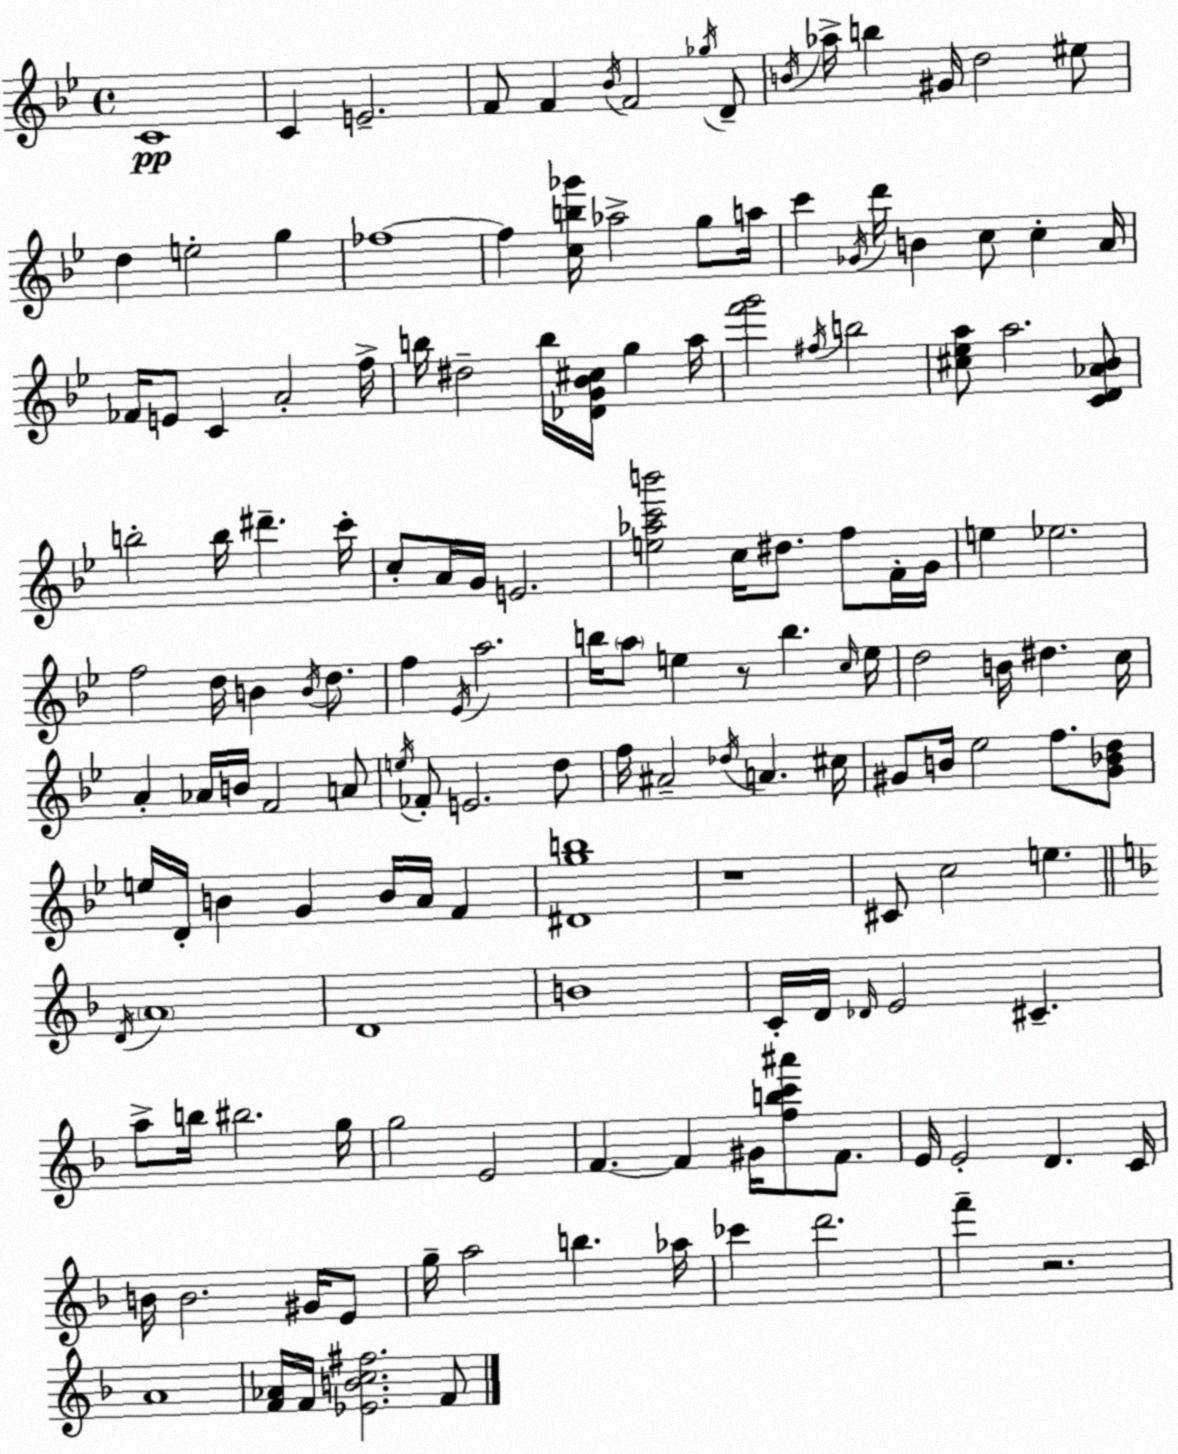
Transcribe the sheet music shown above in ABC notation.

X:1
T:
M:C
L:1/8
K:Gm
!pp!C8 | C2 !tenuto!=E6 | F F2 {/B/2} F4 {/_g/2} !tenuto!D | {/=B/2} !accent!_a/2 =b2 ^G/2 d4 ^e |
d2 .=e4 g2 | _f8- | _f2 [c=b_g']/2 !accent!_a4 =g =a/2 | c'2 {/_G/2} d'/2 =B2 c .c2 A/2 |
_F/2 =E C2 .A4 !accent!=f/2 | =b/2 !tenuto!^d4 =b/2 [_DG_B^c]/2 g2 a/2 | [f'g']4 {/^f/2} =b4 | [^cea] a6 [=CD_AB] |
.=b4 =b/2 !tenuto!^d'3 .c'/2 | .c A/2 G/2 =E6 | [=e_ac'=b']4 c/2 ^d3/2 f .F/2 G/2 | =e2 _e6 |
f4 d/2 =B2 {/=B/2} d3/2 | f2 {/E/2} a6 | =b/2 a =e2 z =b3 {c/2} =e/2 | d4 =B/2 ^d3 c/2 |
.A2 _A/2 =B/2 F4 =A | {/=e/2} ._F =E6 d | f/2 !tenuto!^A4 {/_d/2} =A3 ^c/2 | ^G =B/2 e4 f3/2 [^G_Bd] |
=e/2 .D/2 =B2 G2 =B/2 A/2 F2 | [^Dg=b]8 | z8 | ^C =c4 =e3 ||
K:F
{/D/2} A8 | D8 | =B8 | .C/2 D/2 {_D/2} E4 !tenuto!^C3 |
!accent!a =b/2 ^b6 g/2 | g4 E4 | F3- F2 ^G/2 [f=bc'^a'] F3/2 | E/2 .E4 D3 C/2 |
=B/2 =B6 ^G/2 E | !tenuto!g/2 a4 =b3 _a/2 | _c'2 d'6 | !tenuto!f'2 z6 |
A8 | [F_A]/2 F/2 [_E=Bc^f]6 =F |]